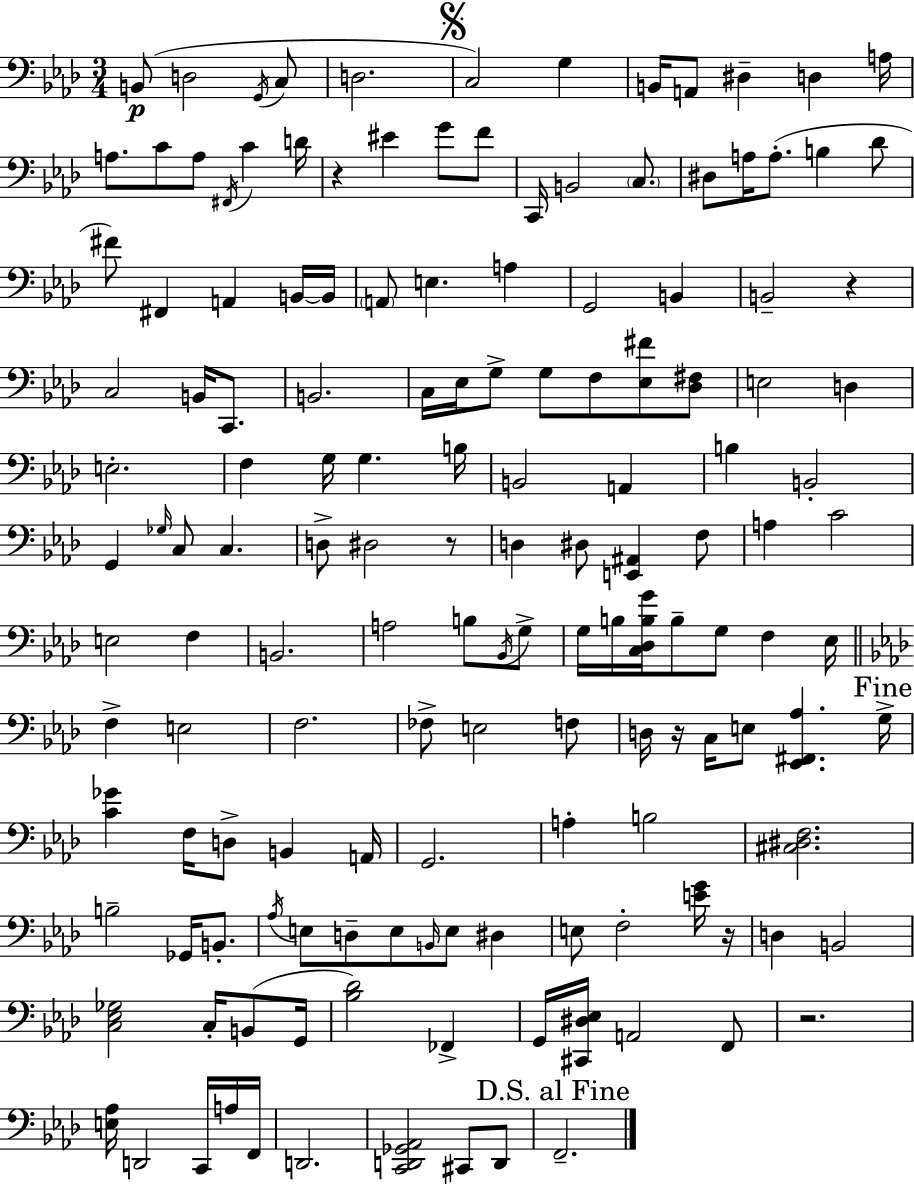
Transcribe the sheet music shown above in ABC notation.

X:1
T:
M:3/4
L:1/8
K:Fm clef=bass
(!p!=B,, =D,4 {/G,,/2} C, | =D,6 !segno!| C,4) G,2 | =B,,/2 =A,, !tenuto!^D,2 =D,2 =A,/2 |
=A,3/2 C =A, {/^F,,/2} C2 =D/2 | z2 ^E2 G F | C,,/2 =B,,4 C,3/2 | ^D, =A,/2 (.=A,3/2 =B,2 _D |
^F) ^F,,2 =A,,2 =B,,/2- =B,,/2 | =A,, =E,3 =A,2 | G,,4 =B,,2 | !tenuto!=B,,4 z2 |
C,4 =B,,/2 C,,3/2 | =B,,6 | C,/2 E,/2 !accent!G, G, F, [E,^F] [D,^F,] | =E,4 =D,2 |
.=E,6 | F,2 G,/2 G,3 =B,/2 | =B,,4 =A,,2 | =B,2 .=B,,4 |
G,,2 {_G,/2} C, C,3 | !accent!=D, ^D,4 z | =D,2 ^D, [=E,,^A,,]2 F, | =A,2 C4 |
=E,4 F,2 | =B,,6 | =A,4 =B, {/_B,,/2} !accent!G, | G,/2 =B,/2 [C,D,=B,G]/2 !tenuto!=B, G, F,2 E,/2 ||
K:Fm clef=bass
!accent!F,2 =E,4 | F,6 | !accent!_F, =E,4 =F, | =D,/2 z/2 C,/2 =E, [_E,,^F,,A,]3 !accent!G,/2 "^Fine"|
[C_G]2 F,/2 !accent!=D, =B,,2 =A,,/2 | G,,6 | .=A,2 =B,4 | [^C,^D,F,]6 |
!tenuto!=B,4 _G,,/2 .=B,,3/2 | {/A,/2} =E, !tenuto!=D, =E, {=B,,/2} =E, ^D,2 | =E, .F,4 [=EG]/2 z/2 | =D,2 =B,,4 |
[C,E,_G,]4 .C,/2 (=B,, =G,,/2 | [B,D]4) !accent!_F,,2 | G,,/2 [^C,,^D,E,]/2 =A,,4 F,, | z6 |
[=E,A,]/2 =D,,4 C,,/2 =A,/2 F,,/2 | =D,,6 | [C,,=D,,_G,,A,,]4 ^C,, =D,, | !tenuto!F,,6 "^D.S. al Fine"|]